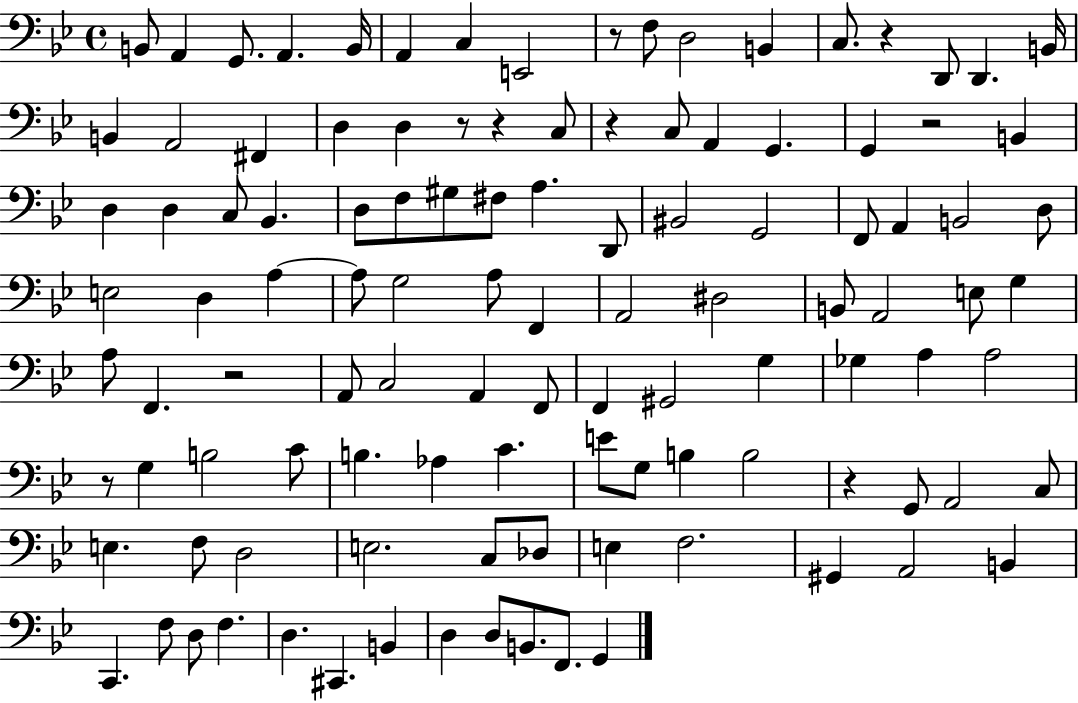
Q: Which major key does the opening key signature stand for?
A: Bb major